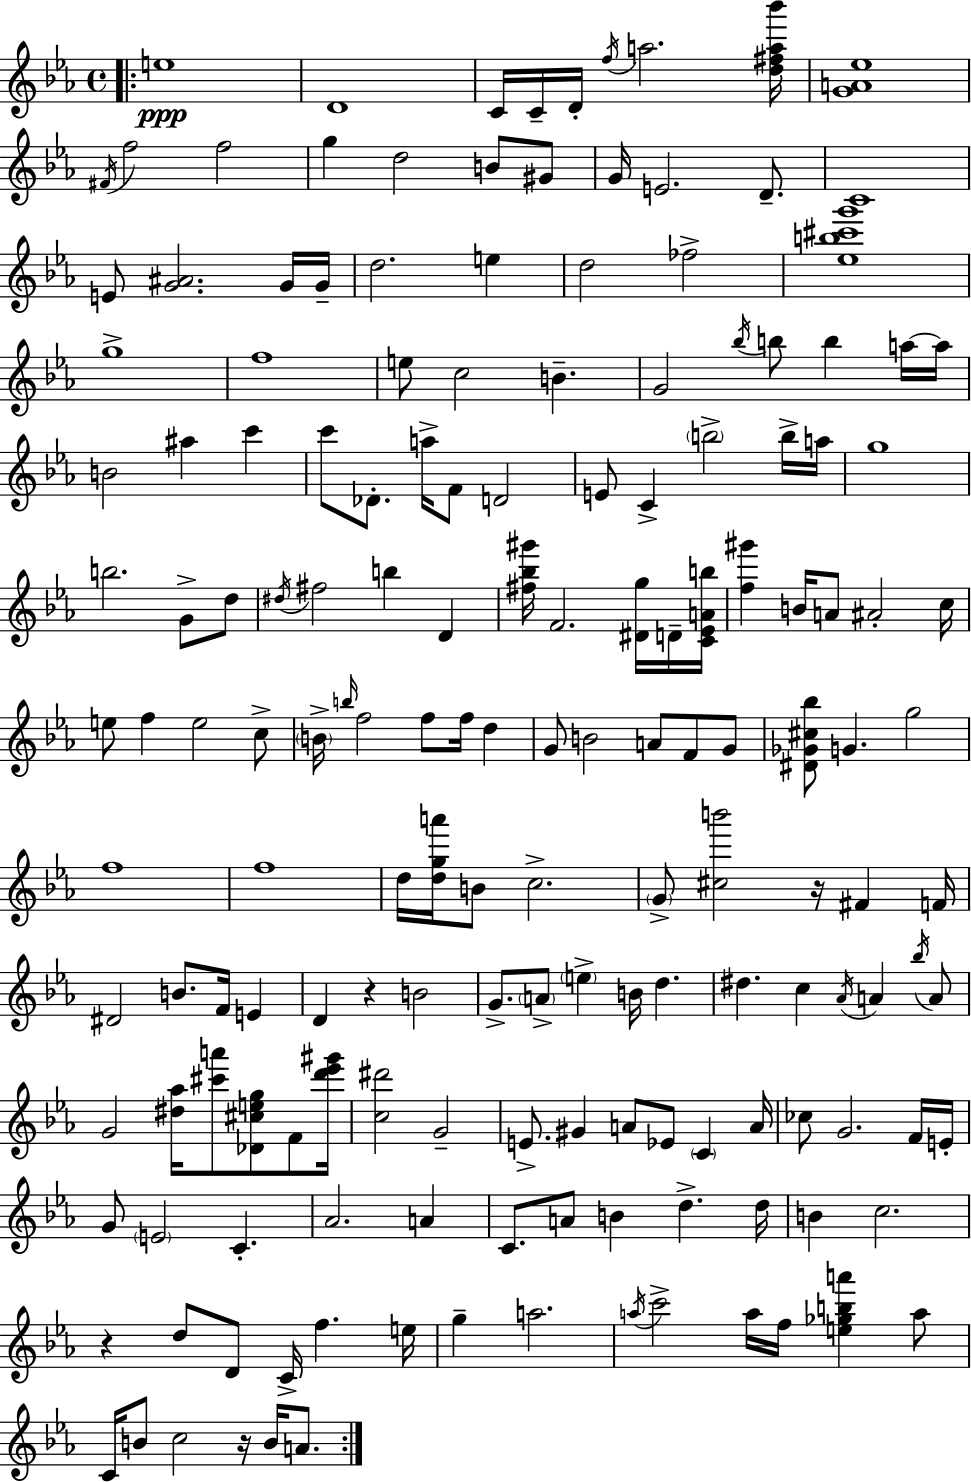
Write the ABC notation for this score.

X:1
T:
M:C
L:1/8
K:Cm
|: !ppp!=e8 | D8 | C/2 !tenuto!C/2 .D/2 {/f/2} =a6 [d^f=ab']/2 | [G=Ae]8 |
{/^F/2} =f4 =f4 | g2 d4 =B ^G | G/2 =E6 !tenuto!D3/2 | C8 |
=E [G^A]6 G/2 !tenuto!G/2 | d6 =e2 | d4 !accent!_f4 | [e=b^c'g']8 |
!accent!g8 | f8 | =e c4 !tenuto!=B3 | G4 {/b/2} =b =b2 =a/2- =a/2 |
=B4 ^a2 c'2 | c' ._D3/2 !accent!=a/2 F =D4 | =E !accent!C2 !accent!=b4 !accent!=b/2 =a/2 | g8 |
=b6 !accent!G d | {/^d/2} ^f4 =b2 =D2 | [^fb^g']/2 =F6 [^D=g]/2 !tenuto!=D/2 [CE=A=b]/2 | [f^g']2 =B/2 =A .^A4 c/2 |
=e f2 =e4 !accent!c | !accent!=B/2 {=b/2} f4 f f/2 d2 | G =B4 =A F G | [^D_G^cb] =G3 =g4 |
f8 | f8 | d/2 [dg=a']/2 =B !accent!c6 | !accent!G [^c=b']4 z/2 ^F2 =F/2 |
^D4 =B3/2 F/2 =E2 | D2 z2 =B4 | !accent!G3/2 !accent!=A !accent!=e2 =B/2 d3 | ^d3 c2 {/A/2} =A2 {/b/2} =A |
G4 [^da]/2 [^c'=a'] [_D^c=eg] F [=d'_e'^g']/2 | [c^d']4 !tenuto!G4 | !accent!=E3/2 ^G2 =A _E C2 =A/2 | _c G6 F/2 .=E/2 |
G =E4 .C3 | A6 =A2 | C3/2 =A =B2 !accent!d3 d/2 | =B2 c6 |
z2 d D !accent!C/2 f3 =e/2 | !tenuto!g2 =a6 | {/=a/2} !accent!c'4 =a/2 f/2 [=e_g=b=a']2 =a | C/2 =B c4 z/2 =B/2 =A3/2 :|